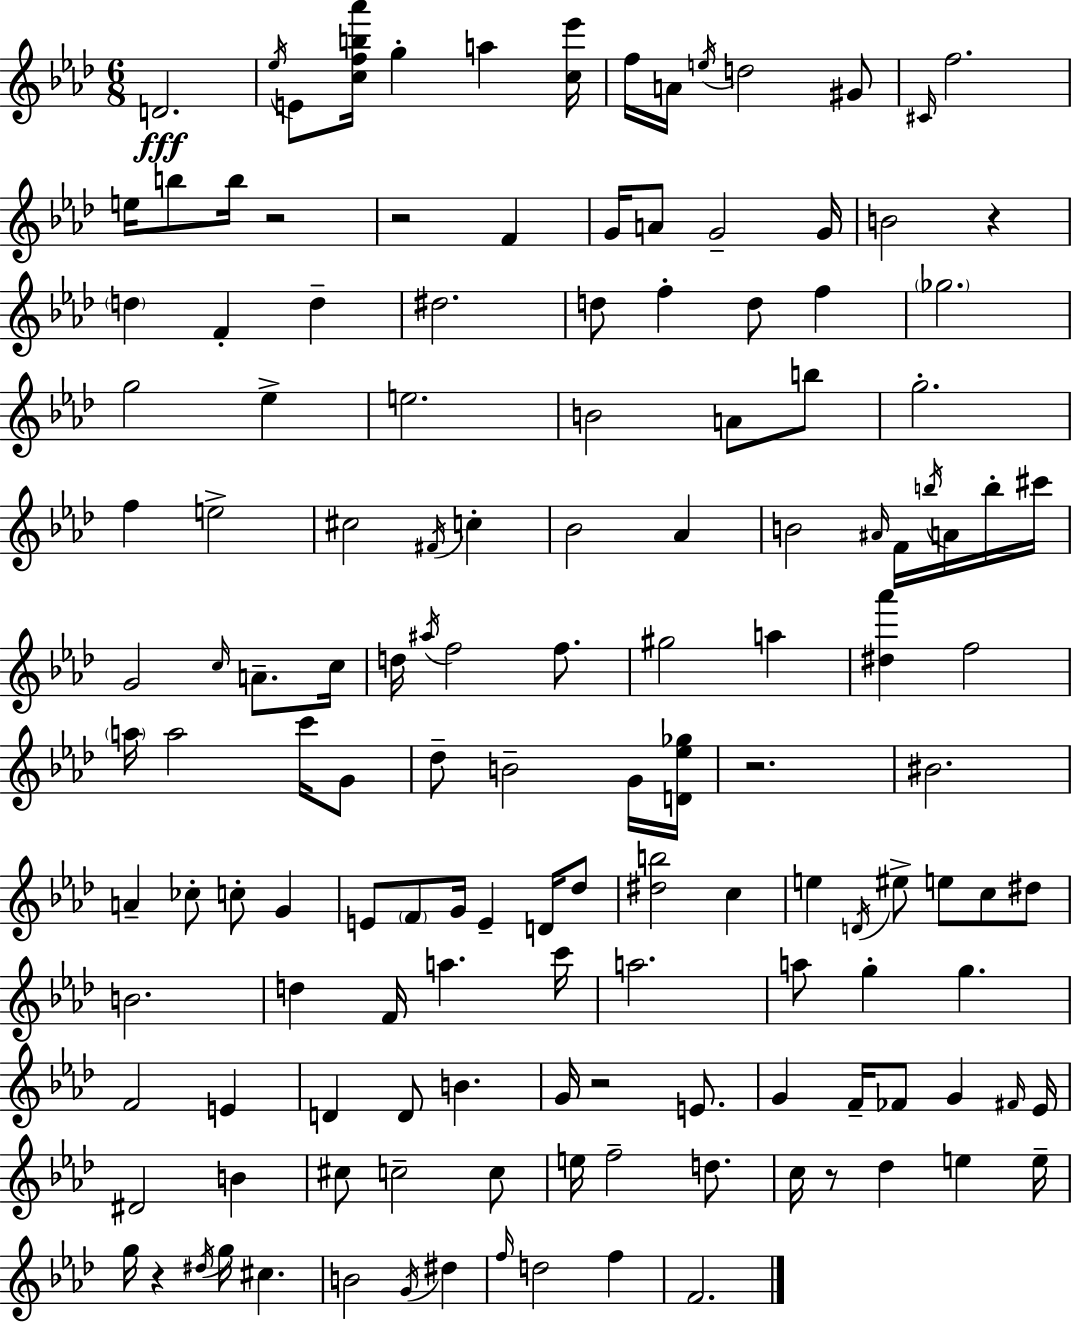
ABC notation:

X:1
T:
M:6/8
L:1/8
K:Fm
!fff!=D6 | {/e/2} =E [cf=ba']/2 .g2 =a2 [c_e']/2 | f/2 =A/2 {/=e/2} =d4 ^G | {^C/2} f6 |
=e/2 =b =b/2 z4 | z4 F2 | G/2 =A !tenuto!G4 G/2 | =B4 z2 |
=d2 .F2 !tenuto!=d2 | ^d6 | =d .f2 =d f2 | _g6 |
g4 !accent!e2 | =e6 | =B4 =A =b | .g6 |
f2 !accent!=e4 | ^c4 {/^F/2} .=c2 | B4 A2 | =B4 {^A/2} F/2 {/=b/2} =A/2 .=b/2 ^c'/2 |
G4 {c/2} !tenuto!=A3/2 c/2 | =d/2 {/^a/2} f4 f3/2 | ^g4 =a2 | [^da']2 f4 |
=a/2 =a4 c'/2 G | !tenuto!d !tenuto!=B4 G/2 [=De_g]/2 | z6 | ^B6 |
!tenuto!=A2 ._c .=c G2 | =E F G/2 !tenuto!=E2 =D/2 _d | [^d=b]4 c2 | =e2 {/=D/2} !accent!^e =e c ^d |
=B6 | =d2 F/2 =a3 c'/2 | =a6 | =a .g2 g3 |
F4 =E2 | =D2 =D =B3 | G/2 z4 =E3/2 | G2 !tenuto!F/2 _F G2 {^F/2} E/2 |
^D4 =B2 | ^c !tenuto!=c4 =c | =e/2 !tenuto!f4 =d3/2 | c/2 z d2 =e2 !tenuto!=e/2 |
g/2 z2 {/^d/2} g/2 ^c3 | =B4 {/G/2} ^d2 | {f/2} =d4 f2 | F6 |]